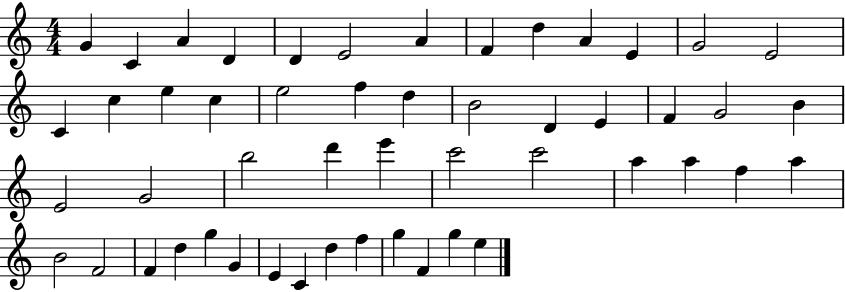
X:1
T:
M:4/4
L:1/8
K:C
G2 C2 A2 D2 | D2 E4 A2 | F2 d2 A2 E2 | G4 E4 |
C2 c2 e2 c2 | e4 f2 d2 | B4 D2 E2 | F2 G4 B2 |
E4 G4 | b4 d'2 e'2 | c'4 c'4 | a2 a2 f2 a2 |
B4 F4 | F2 d2 g2 G2 | E2 C2 d2 f2 | g2 F2 g2 e2 |]